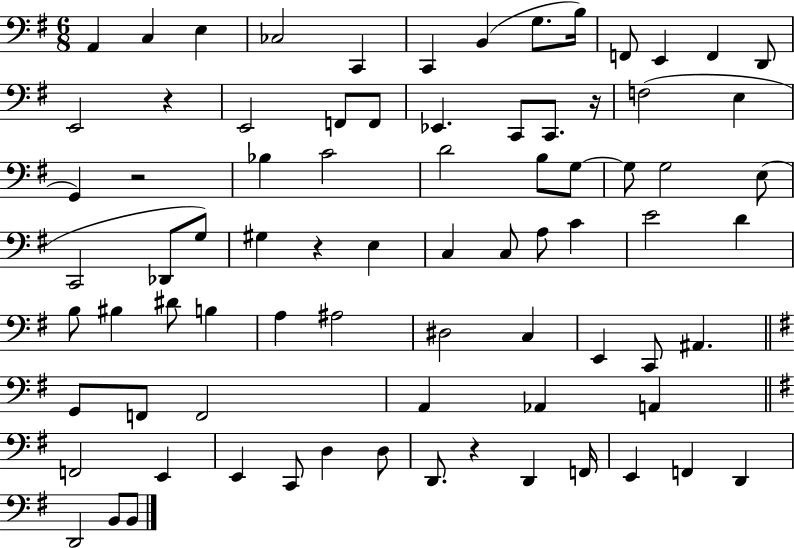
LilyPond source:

{
  \clef bass
  \numericTimeSignature
  \time 6/8
  \key g \major
  a,4 c4 e4 | ces2 c,4 | c,4 b,4( g8. b16) | f,8 e,4 f,4 d,8 | \break e,2 r4 | e,2 f,8 f,8 | ees,4. c,8 c,8. r16 | f2( e4 | \break g,4) r2 | bes4 c'2 | d'2 b8 g8~ | g8 g2 e8( | \break c,2 des,8 g8) | gis4 r4 e4 | c4 c8 a8 c'4 | e'2 d'4 | \break b8 bis4 dis'8 b4 | a4 ais2 | dis2 c4 | e,4 c,8 ais,4. | \break \bar "||" \break \key g \major g,8 f,8 f,2 | a,4 aes,4 a,4 | \bar "||" \break \key g \major f,2 e,4 | e,4 c,8 d4 d8 | d,8. r4 d,4 f,16 | e,4 f,4 d,4 | \break d,2 b,8 b,8 | \bar "|."
}